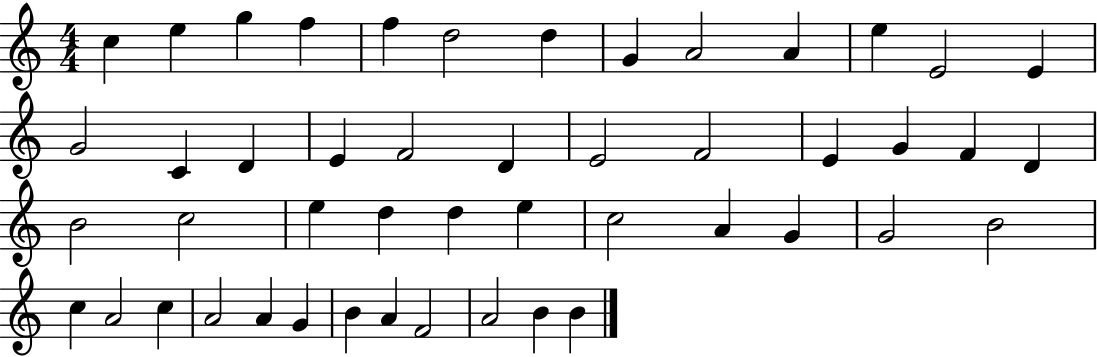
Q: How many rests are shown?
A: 0